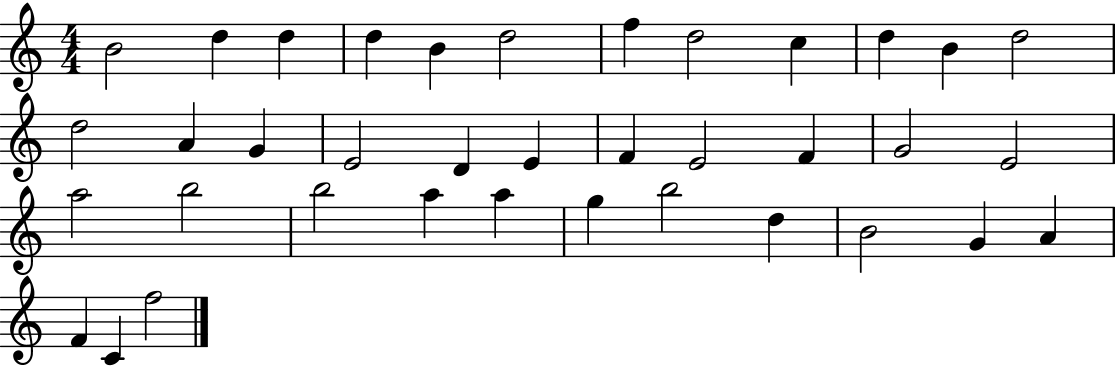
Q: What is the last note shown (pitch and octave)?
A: F5